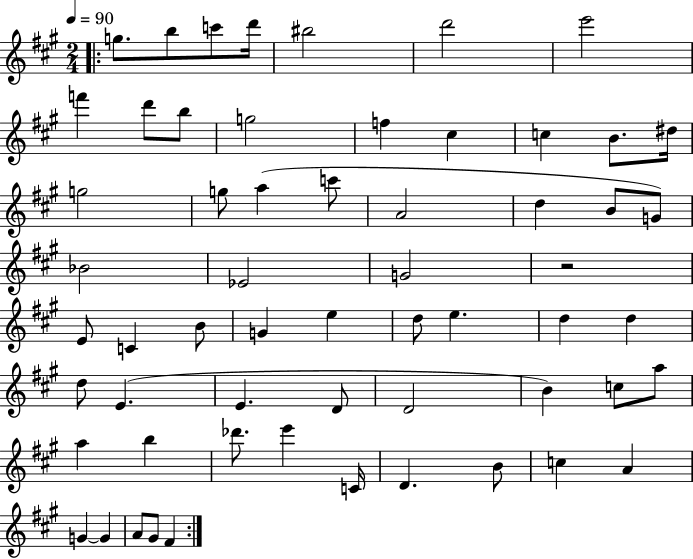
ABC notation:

X:1
T:
M:2/4
L:1/8
Q:1/4=90
K:A
|: =g3/2 b =c' d'/2 | ^b4 | d'4 | e'4 |
=f'2 d' b | =g4 | =f2 c2 | =c2 B3/2 ^d/2 |
=g4 | =g (a2 =c' | A4 | d2 B =G) |
_B4 | _E4 | =G4 | z4 |
E =C2 B | =G2 e2 | d e3 | d2 d2 |
d (E3 | E3 D | D4 | B2) =c a |
a2 b2 | _d'3/2 e'2 =C/2 | D3 B | =c2 A2 |
=G2- =G2 | A G F2 :|